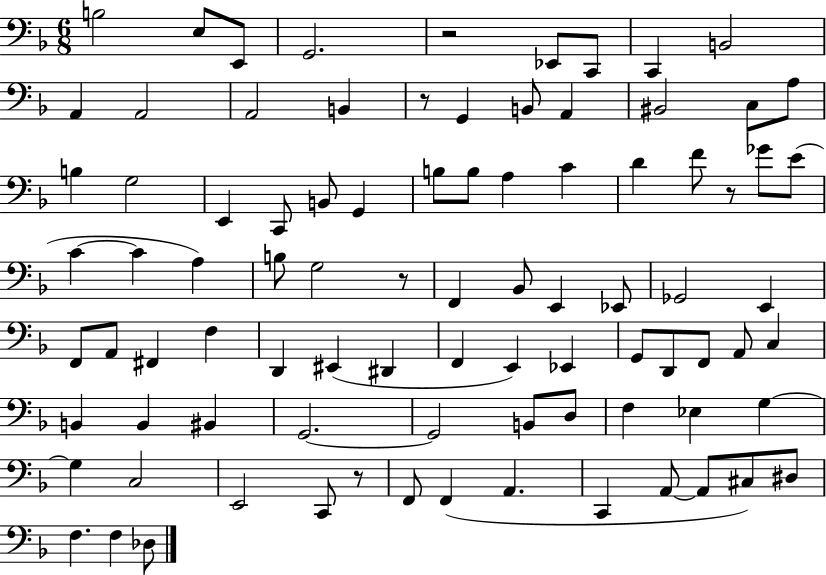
X:1
T:
M:6/8
L:1/8
K:F clef=bass
=B,4 E, E,, | G,,6 | z4 _E,, C,, | C,,2 =B,,4 |
A,,2 A,,4 | A,,4 =B,,2 | z G,,2 =B,, A,,2 | ^B,,4 C, A, |
=B,2 G,4 | E,,2 C,, =B,, G,,2 | =B, =B, A,2 C2 | D2 F z _G (E |
C2- C2 A,2) | =B, G,4 z | F,,2 B,, E,,2 _E,, | _G,,4 E,,2 |
F,, A,, ^F,,2 =F,2 | D,,2 (^E,,2 ^D,,2 | F,,2 E,,2) _E,,2 | G,, D,, F,, A,, C,2 |
=B,,2 =B,,2 ^B,,2 | G,,6- | G,,4 =B,, D, | F,2 _E,2 G,2- |
G,2 C,4 | E,,4 C,, z | F,, (F,,2 A,,3 | C,,2 A,,- A,, ^C,) ^D, |
F,3 F,2 _D, |]